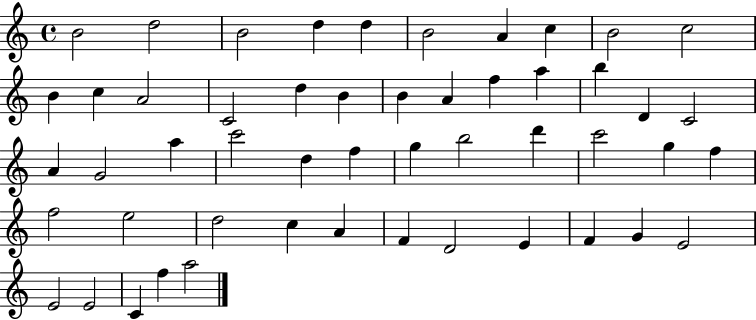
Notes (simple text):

B4/h D5/h B4/h D5/q D5/q B4/h A4/q C5/q B4/h C5/h B4/q C5/q A4/h C4/h D5/q B4/q B4/q A4/q F5/q A5/q B5/q D4/q C4/h A4/q G4/h A5/q C6/h D5/q F5/q G5/q B5/h D6/q C6/h G5/q F5/q F5/h E5/h D5/h C5/q A4/q F4/q D4/h E4/q F4/q G4/q E4/h E4/h E4/h C4/q F5/q A5/h